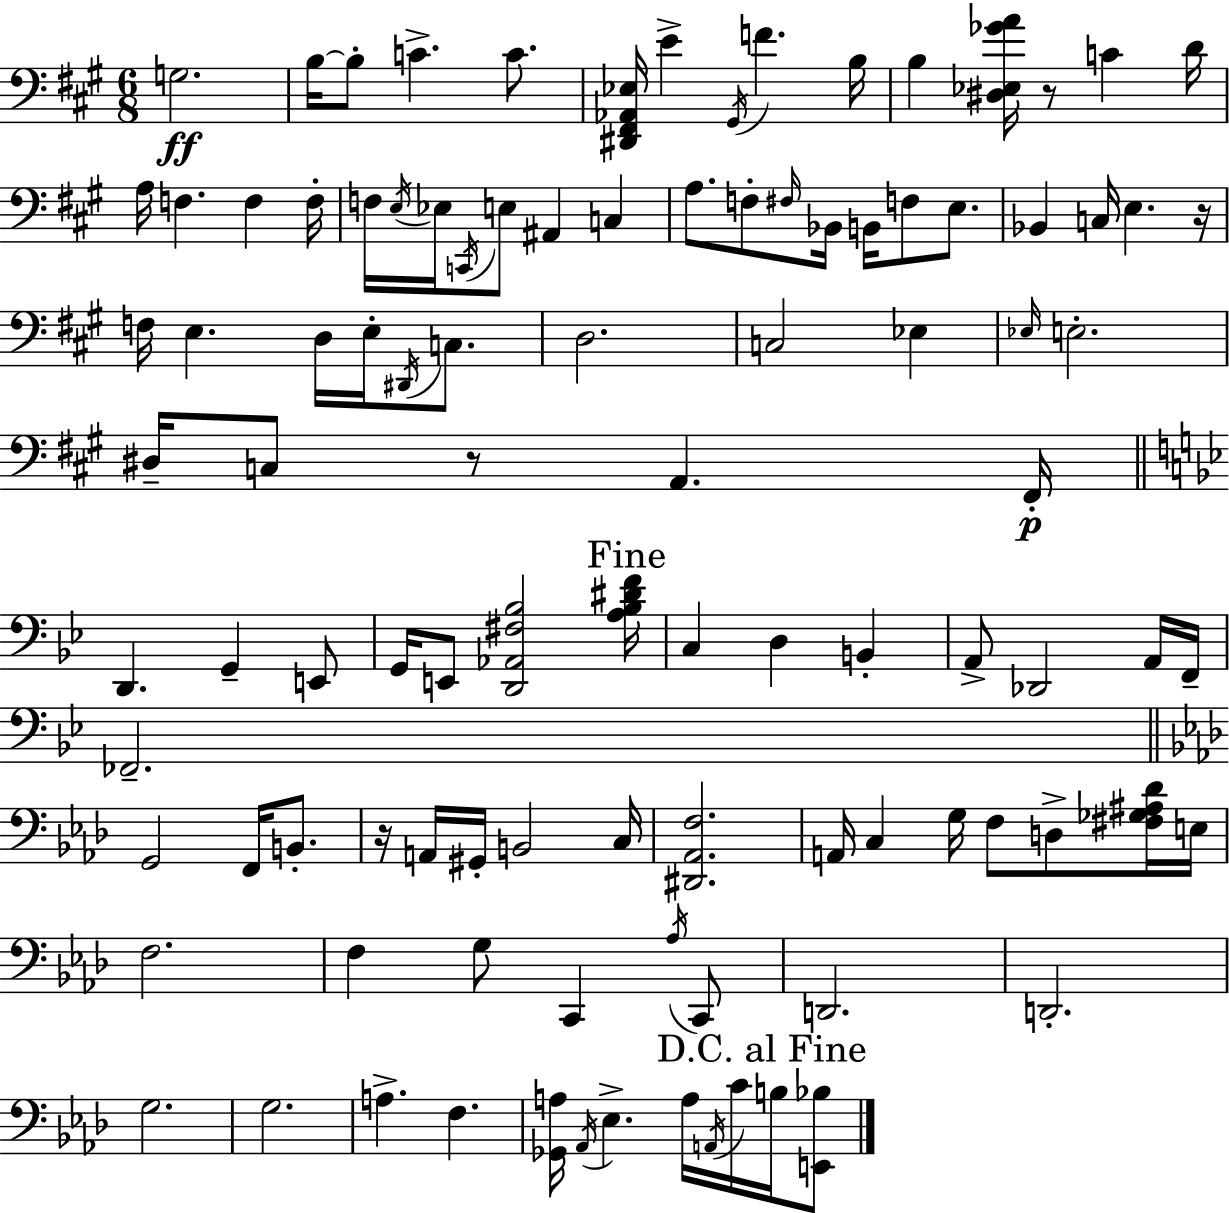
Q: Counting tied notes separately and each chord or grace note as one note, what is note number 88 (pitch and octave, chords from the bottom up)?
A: D2